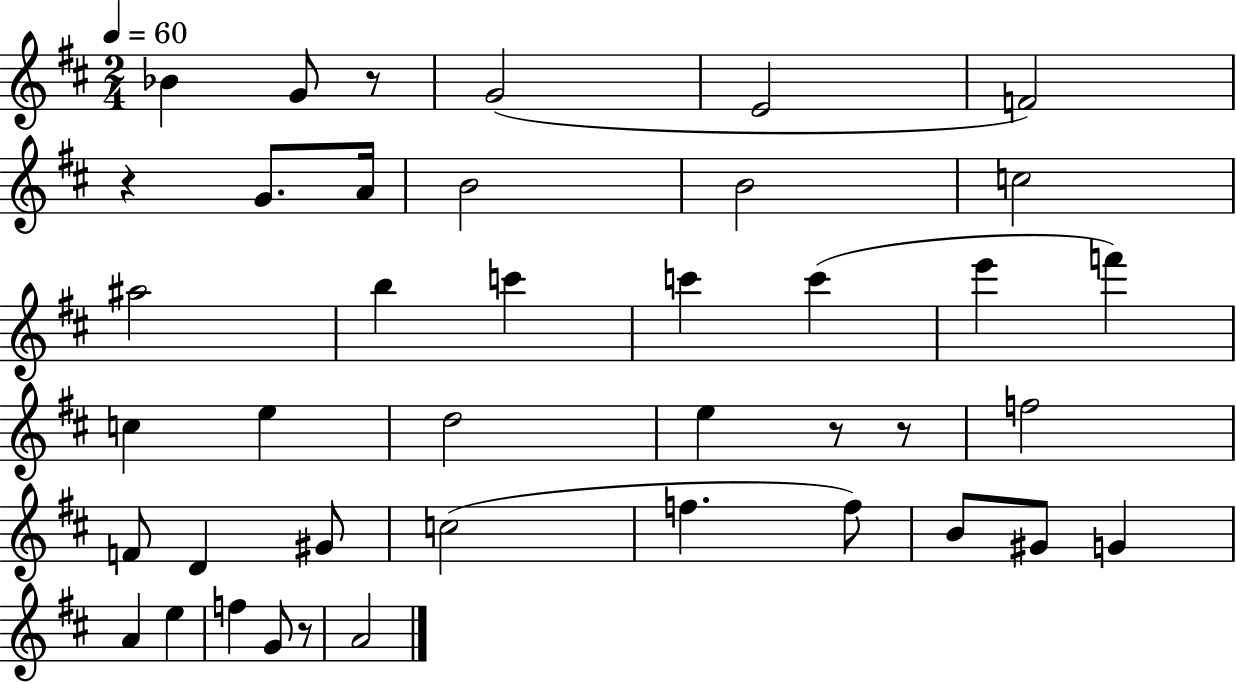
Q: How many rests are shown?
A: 5